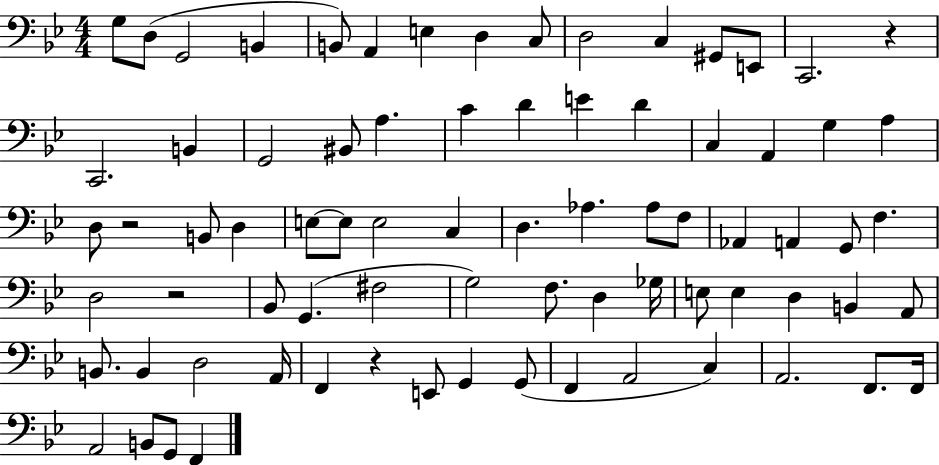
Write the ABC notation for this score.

X:1
T:
M:4/4
L:1/8
K:Bb clef=bass
G, (D, G,,4 =B,,2 | =B,,) A,,2 =E,2 D,2 C, | D,4 C,2 ^G,, =E,, | C,,6 z2 |
C,,6 =B,,2 | G,,4 ^B,, A,3 | C2 D2 =E2 D2 | C,2 A,,2 G,2 A,2 |
D, z4 =B,, D,2 | =E,- =E, =E,4 C,2 | D,3 _A,3 _A, F, | _A,,2 =A,,2 G,, F,3 |
D,4 z4 | B,, (G,,3 ^F,4 | G,4) F,3/2 D,2 _G,/2 | =E, =E,2 D,2 =B,,2 A,, |
=B,,3/2 =B,,2 D,4 A,,/2 | F,,2 z2 =E,, G,,2 (G,, | F,,2 A,,4 C,2) | A,,6 F,,3/2 F,,/2 |
A,,4 =B,, G,, F,,2 |]